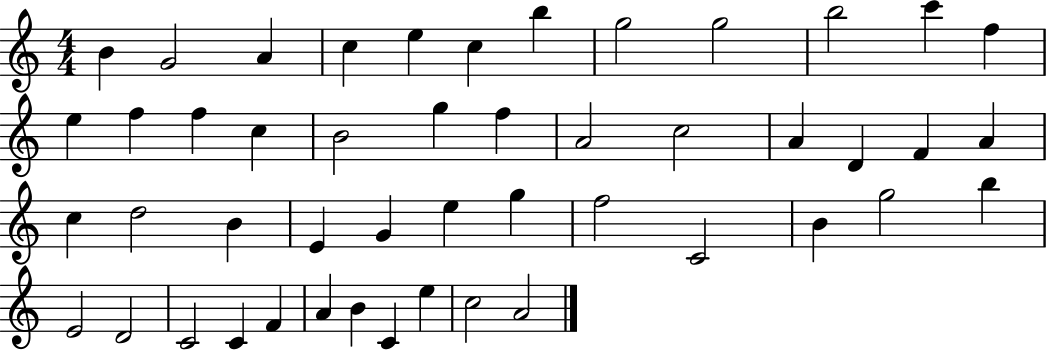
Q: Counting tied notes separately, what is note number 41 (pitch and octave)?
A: C4